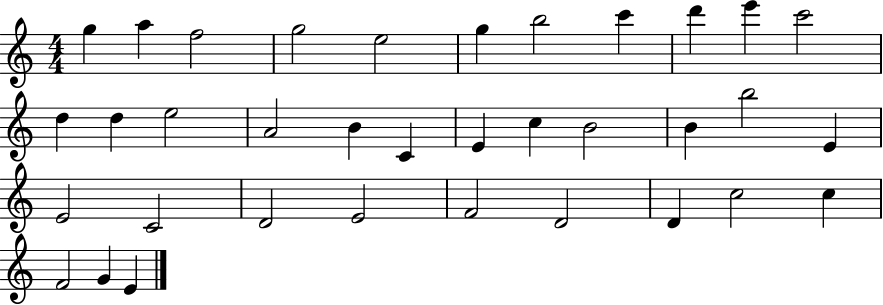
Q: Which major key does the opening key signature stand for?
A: C major